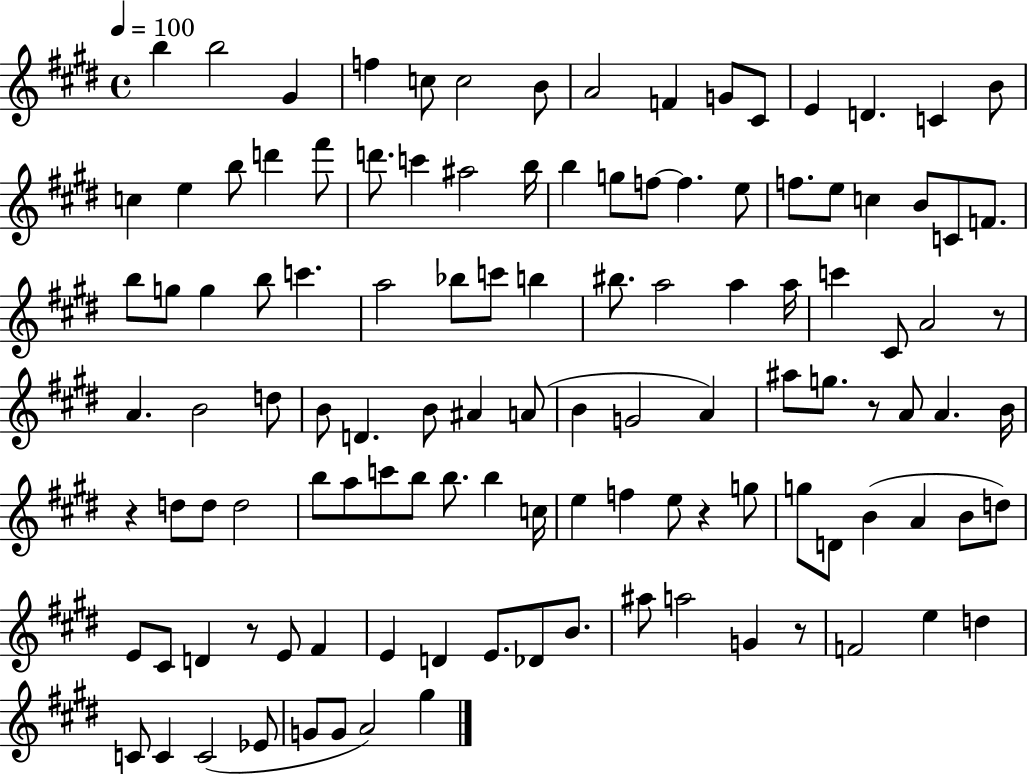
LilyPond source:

{
  \clef treble
  \time 4/4
  \defaultTimeSignature
  \key e \major
  \tempo 4 = 100
  b''4 b''2 gis'4 | f''4 c''8 c''2 b'8 | a'2 f'4 g'8 cis'8 | e'4 d'4. c'4 b'8 | \break c''4 e''4 b''8 d'''4 fis'''8 | d'''8. c'''4 ais''2 b''16 | b''4 g''8 f''8~ f''4. e''8 | f''8. e''8 c''4 b'8 c'8 f'8. | \break b''8 g''8 g''4 b''8 c'''4. | a''2 bes''8 c'''8 b''4 | bis''8. a''2 a''4 a''16 | c'''4 cis'8 a'2 r8 | \break a'4. b'2 d''8 | b'8 d'4. b'8 ais'4 a'8( | b'4 g'2 a'4) | ais''8 g''8. r8 a'8 a'4. b'16 | \break r4 d''8 d''8 d''2 | b''8 a''8 c'''8 b''8 b''8. b''4 c''16 | e''4 f''4 e''8 r4 g''8 | g''8 d'8 b'4( a'4 b'8 d''8) | \break e'8 cis'8 d'4 r8 e'8 fis'4 | e'4 d'4 e'8. des'8 b'8. | ais''8 a''2 g'4 r8 | f'2 e''4 d''4 | \break c'8 c'4 c'2( ees'8 | g'8 g'8 a'2) gis''4 | \bar "|."
}